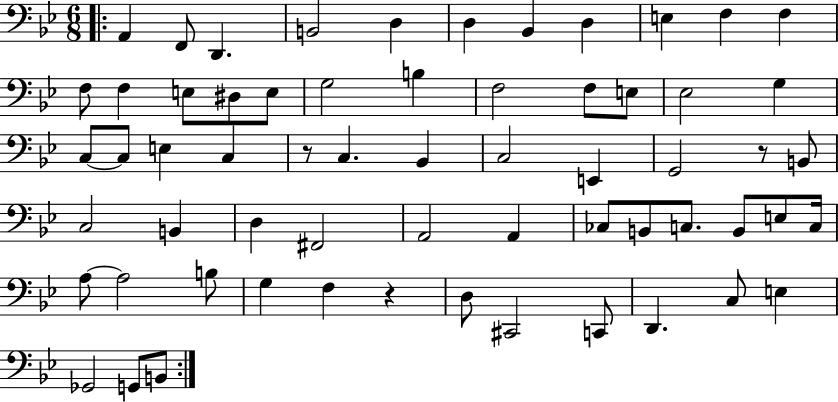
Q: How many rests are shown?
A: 3